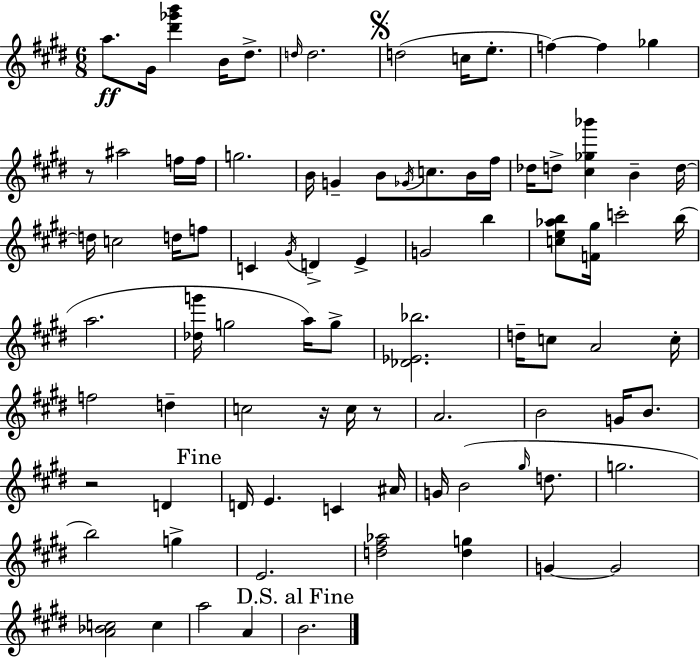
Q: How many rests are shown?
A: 4